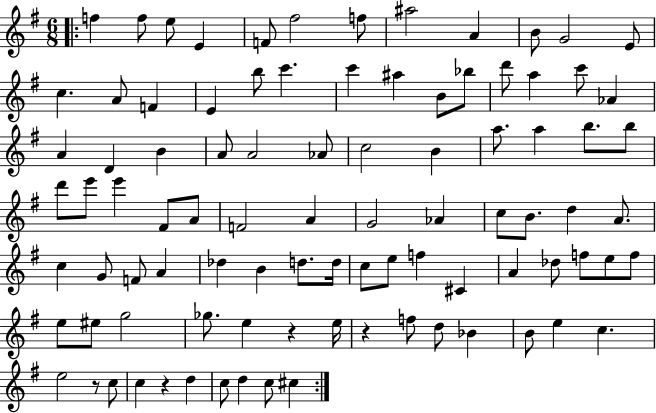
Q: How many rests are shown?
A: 4